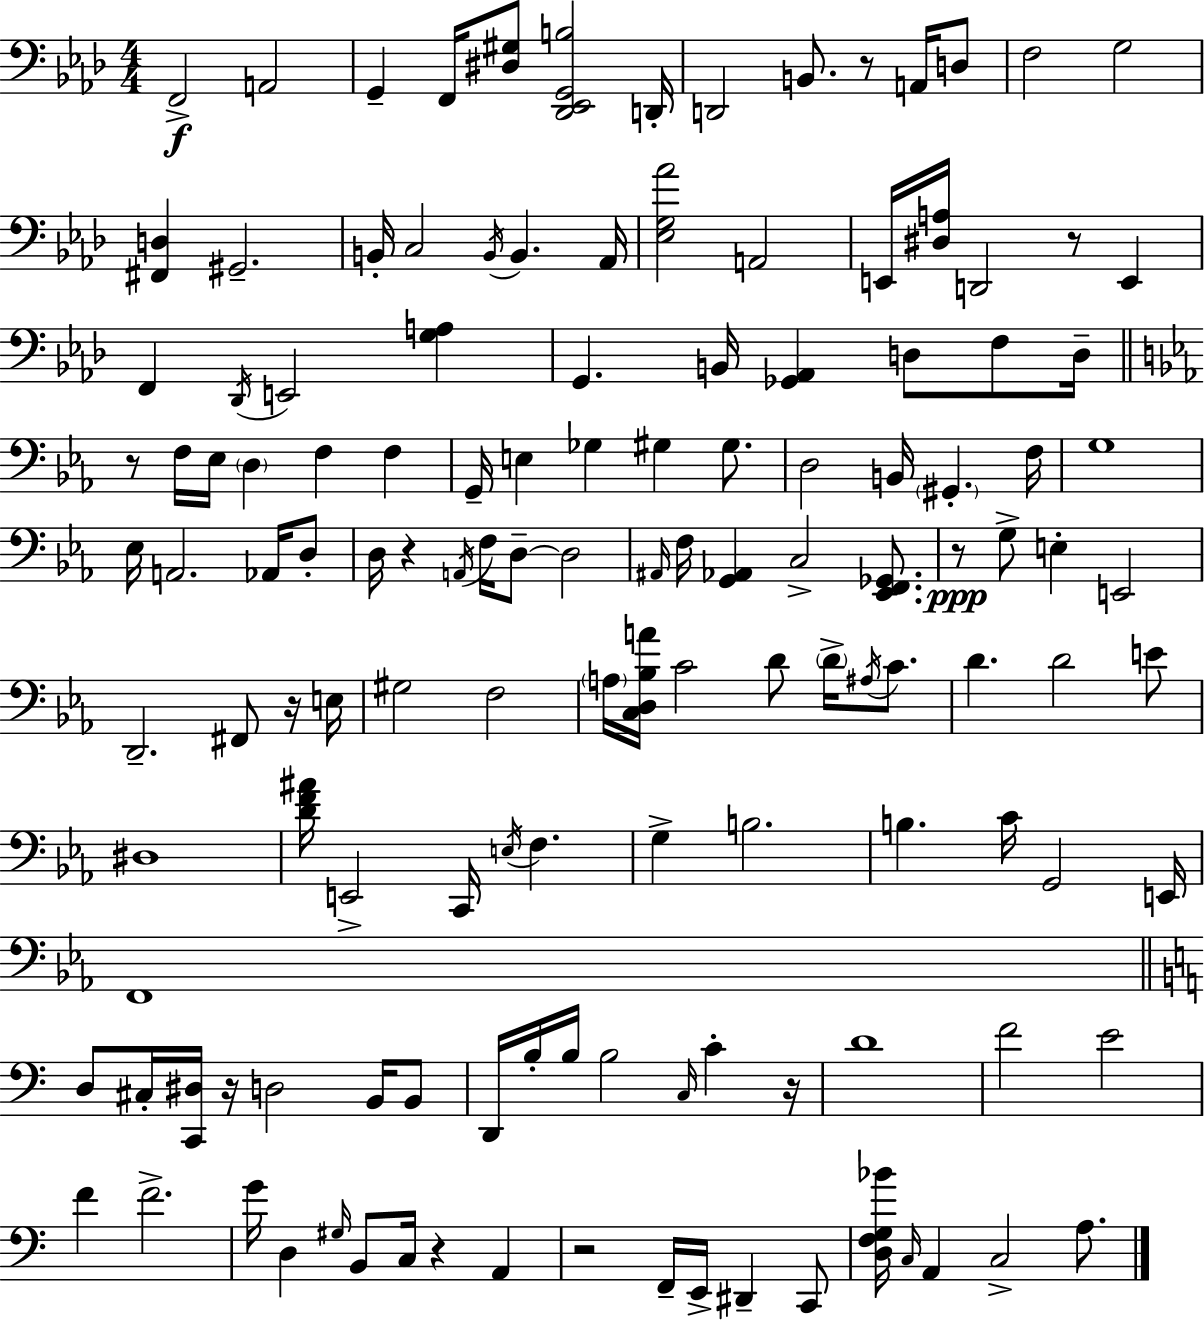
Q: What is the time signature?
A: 4/4